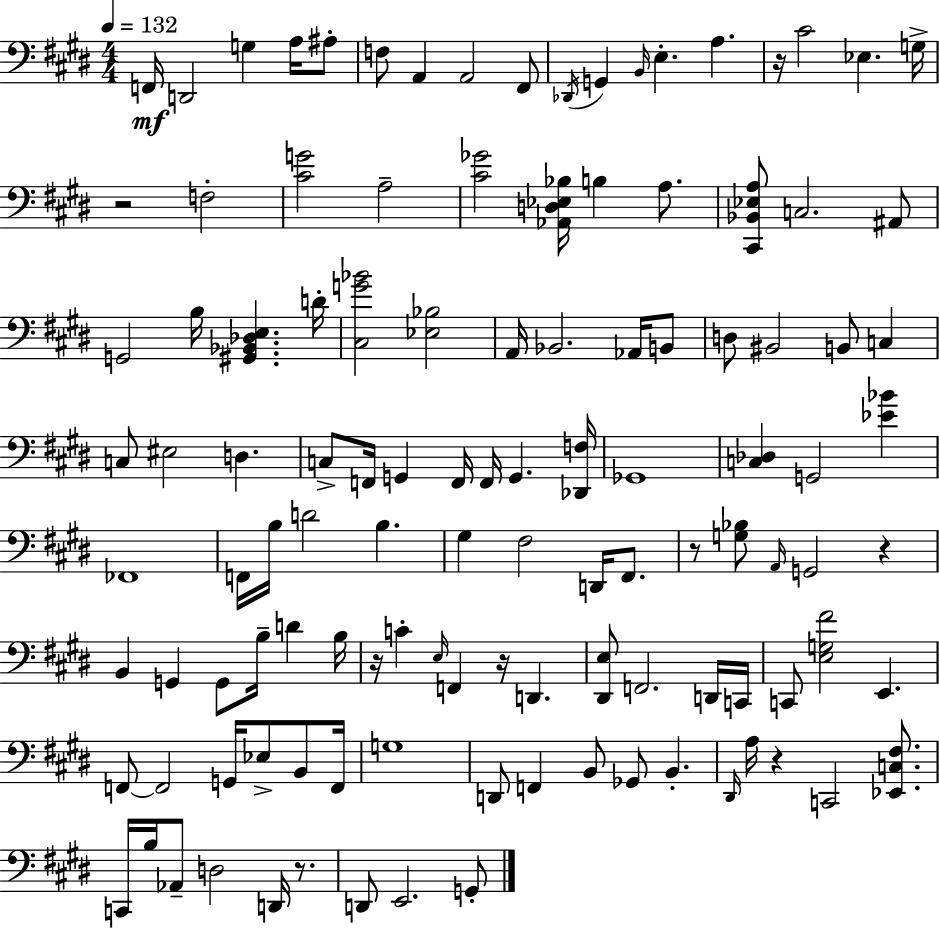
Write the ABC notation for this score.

X:1
T:
M:4/4
L:1/8
Q:1/4=132
K:E clef=bass
!mf!=F,,/2 =D,,4 =G,2 A,/2 .^A, | =F, A,,2 A,,4 ^F,, | {/_D,,/2} =G,,2 {B,,/2} .E,3 A,3 | z/2 C4 _E,3 !accent!=G,/2 |
z4 .=F,4 | [C=G]4 !tenuto!A,4 | [C_G]4 [_A,,=D,_E,_B,]/2 =B,2 =A,3/2 | [C,,_B,,_E,A,] =C,6 ^A,, |
=G,,4 B,/2 [^G,,_B,,_D,E,]3 .=D/2 | [C,=G_B]4 [_E,_B,]4 | A,,/2 _B,,6 _A,,/2 =B,, | =D, ^B,,4 =B,, =C,2 |
=C, ^E,4 =D,3 | !accent!=C, =F,,/2 =G,,2 =F,,/2 =F,,/2 =G,,3 [_D,,=F,]/2 | _G,,8 | [=C,_D,]2 =G,,4 [_E_B]2 |
_F,,8 | =F,,/2 B,/2 =D4 B,3 | G,2 F,4 =D,,/2 F,,3/2 | z [=G,_B,] {A,,/2} =G,,4 z2 |
B,,2 =G,,2 =G,, !tenuto!B,/2 =D2 B,/2 | z/2 .=C2 {E,/2} =F,,2 z/2 =D,,3 | [D,,E,] =F,,6 =D,,/2 =C,,/2 | =C,, [E,=G,F]4 E,,3 |
=F,,- =F,,4 =G,,/2 !accent!_E, B,, =F,,/2 | =G,8 | =D,, =F,,2 B,, _G,, .B,,3 | {D,,/2} A,/2 z2 =C,,4 [_E,,=C,F,]3/2 |
=C,,/2 B,/2 !tenuto!_A,, =D,4 =D,,/2 z3/2 | =D,, E,,6 .=G,, |]